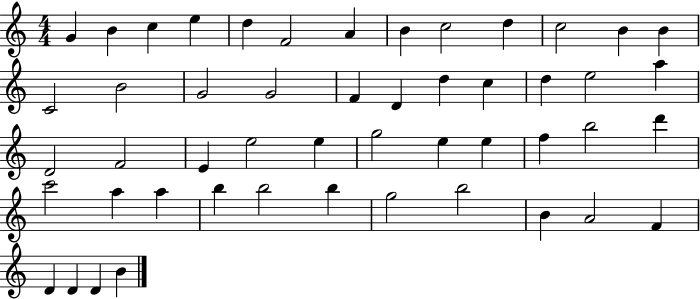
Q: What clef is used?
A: treble